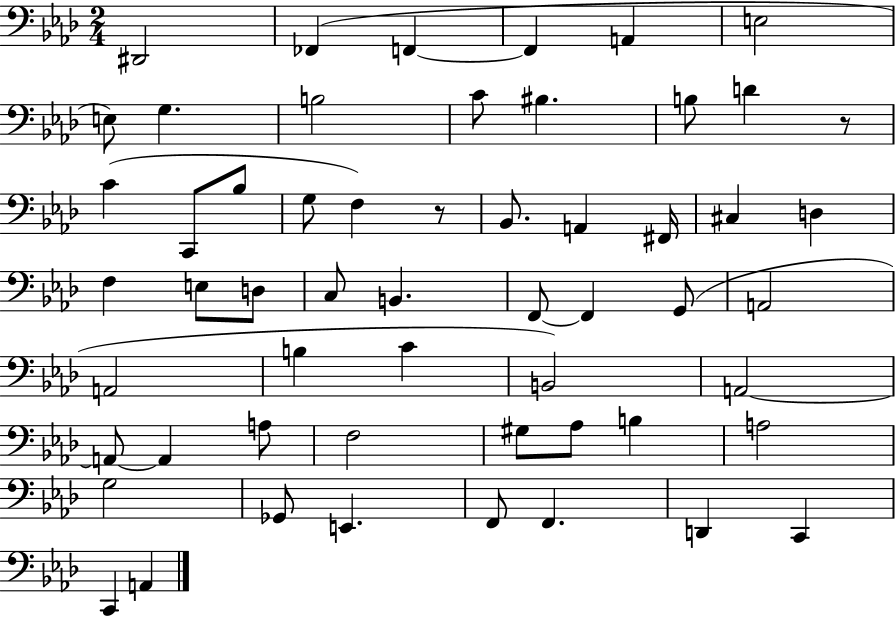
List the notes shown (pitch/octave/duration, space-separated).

D#2/h Fb2/q F2/q F2/q A2/q E3/h E3/e G3/q. B3/h C4/e B#3/q. B3/e D4/q R/e C4/q C2/e Bb3/e G3/e F3/q R/e Bb2/e. A2/q F#2/s C#3/q D3/q F3/q E3/e D3/e C3/e B2/q. F2/e F2/q G2/e A2/h A2/h B3/q C4/q B2/h A2/h A2/e A2/q A3/e F3/h G#3/e Ab3/e B3/q A3/h G3/h Gb2/e E2/q. F2/e F2/q. D2/q C2/q C2/q A2/q